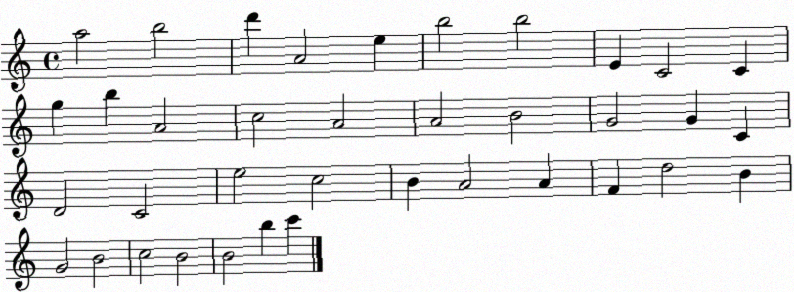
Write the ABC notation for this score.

X:1
T:
M:C
L:1/8
K:C
a4 b4 | d'2 A4 e2 | b4 b4 | E2 C4 C2 |
g2 b2 A4 | c4 A4 | A4 B4 | G4 G2 C2 |
D4 C4 | e4 c4 | B2 A4 A2 | F2 d4 B2 |
G4 B4 | c4 B4 | B4 b2 c'2 |]